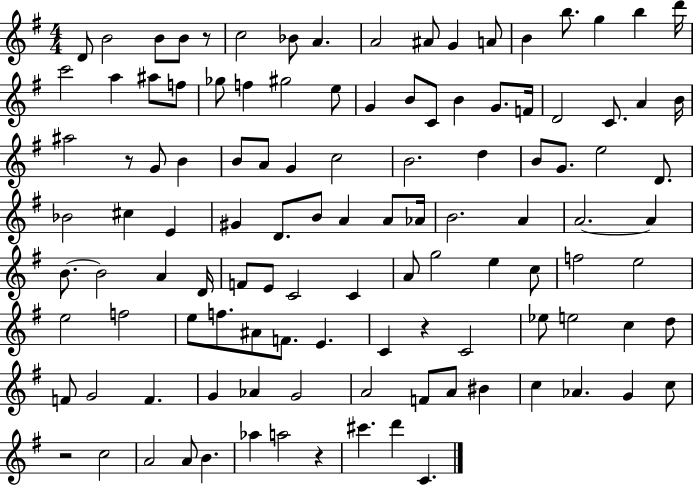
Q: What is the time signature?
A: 4/4